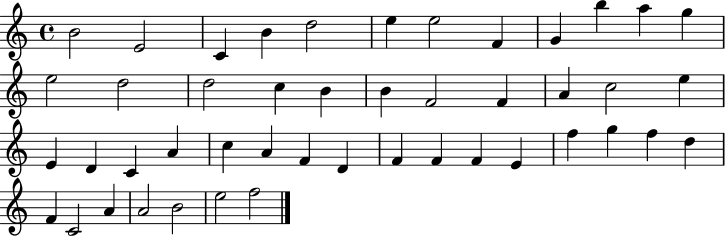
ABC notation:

X:1
T:
M:C
L:1/8
K:C
B4 E4 | C2 B2 d4 | e2 e4 F2 | G2 b2 a2 g2 |
e4 d4 | d4 c2 B2 | B2 F4 F2 | A2 c4 e2 |
E2 D2 C2 A2 | c2 A2 F2 D2 | F2 F2 F2 E2 | f2 g2 f2 d2 |
F2 C4 A2 | A4 B4 | e4 f4 |]